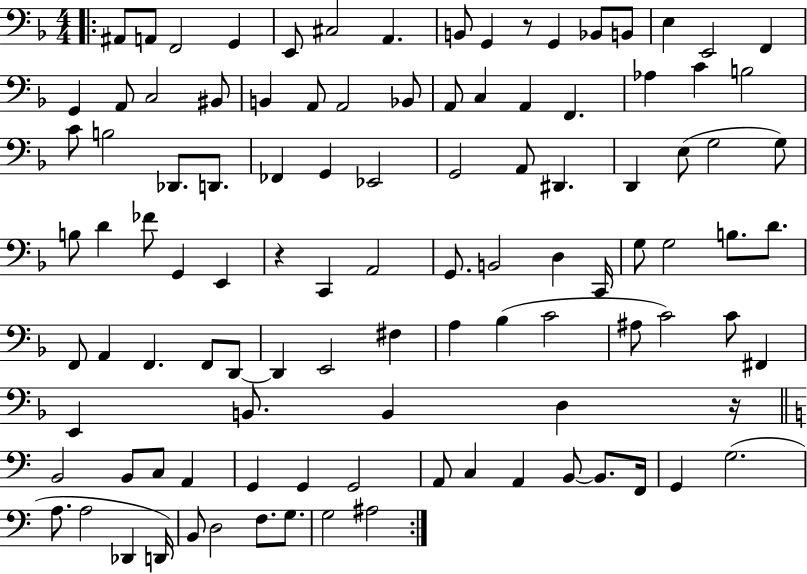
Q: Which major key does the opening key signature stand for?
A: F major